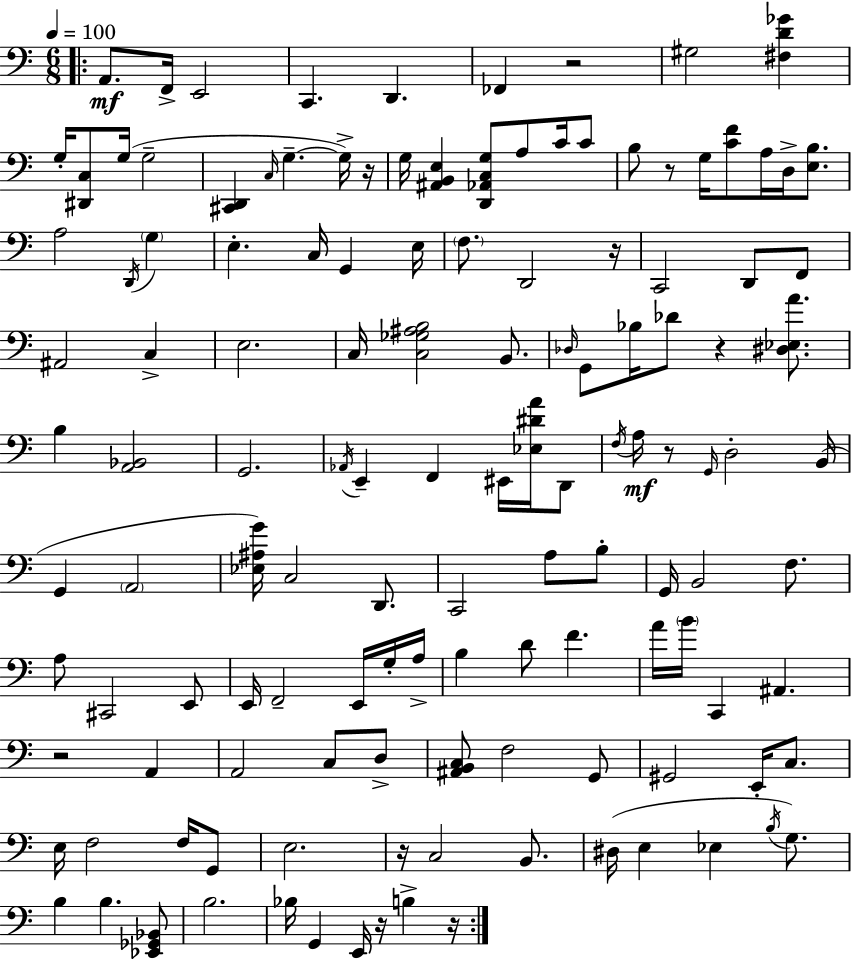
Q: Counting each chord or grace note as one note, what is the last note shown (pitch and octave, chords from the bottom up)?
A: B3